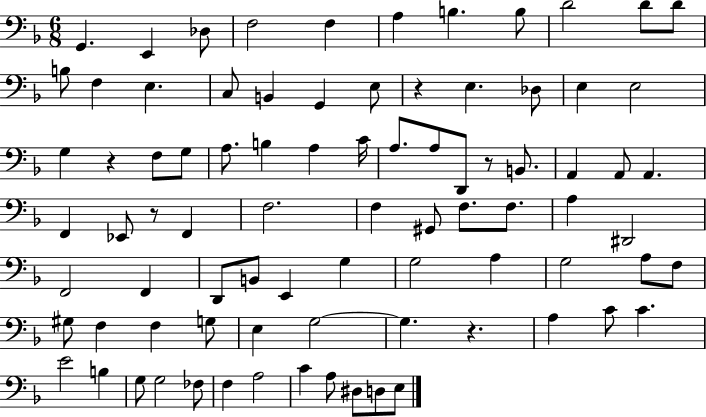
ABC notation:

X:1
T:
M:6/8
L:1/8
K:F clef=bass
G,,3 E,,2 _D, | F,4 F,2 | A,2 =B,3 =B, | D4 D D |
=B, F,2 E,3 | C, =B,,2 G,,2 E, | z2 E,3 _D, | E,2 E,4 |
G,2 z2 F, G, | A,3/2 =B,2 A,2 C/2 | A,3/2 A, D,, z =B,,3/2 | A,,2 A,, A,,3 |
F,,2 _E,, z F,,2 | F,6 | F,2 ^G,, F,3/2 F,3/2 | A,2 ^D,,4 |
F,,4 F,,2 | D,, =B,, E,,2 G,2 | G,4 A,2 | G,4 A, F, |
^G, F,2 F,2 =G, | E,2 G,4- | G,3 z3 | A,2 C C3 |
E4 =B,2 | G, G,4 _F, | F,2 A,4 | C2 A, ^D, =D, E, |]